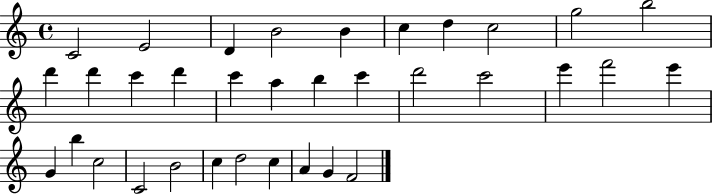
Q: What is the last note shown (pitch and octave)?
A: F4